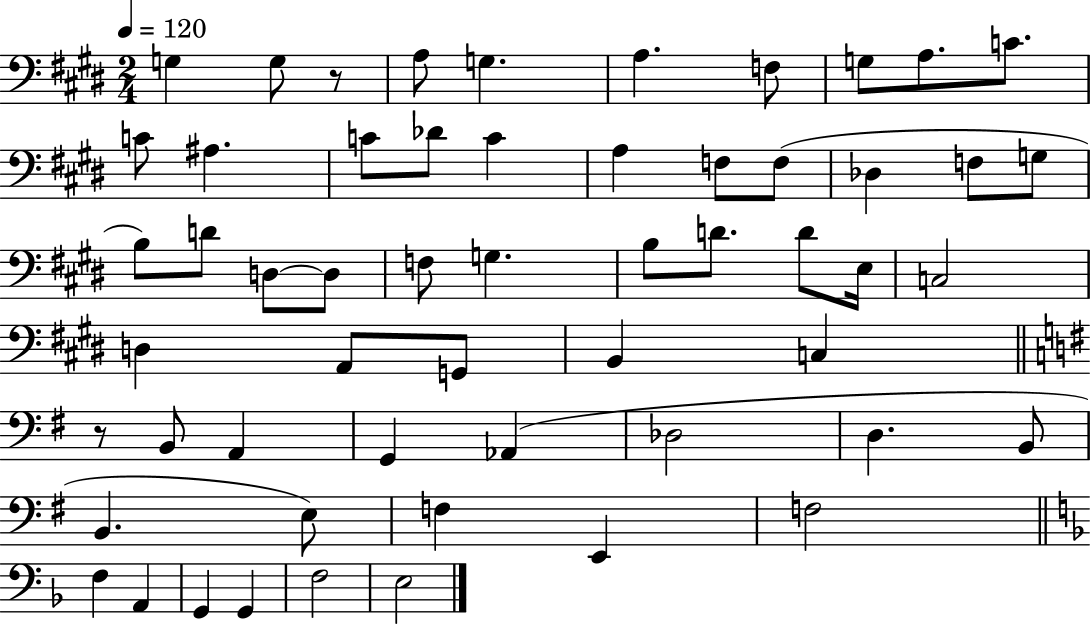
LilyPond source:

{
  \clef bass
  \numericTimeSignature
  \time 2/4
  \key e \major
  \tempo 4 = 120
  g4 g8 r8 | a8 g4. | a4. f8 | g8 a8. c'8. | \break c'8 ais4. | c'8 des'8 c'4 | a4 f8 f8( | des4 f8 g8 | \break b8) d'8 d8~ d8 | f8 g4. | b8 d'8. d'8 e16 | c2 | \break d4 a,8 g,8 | b,4 c4 | \bar "||" \break \key e \minor r8 b,8 a,4 | g,4 aes,4( | des2 | d4. b,8 | \break b,4. e8) | f4 e,4 | f2 | \bar "||" \break \key d \minor f4 a,4 | g,4 g,4 | f2 | e2 | \break \bar "|."
}